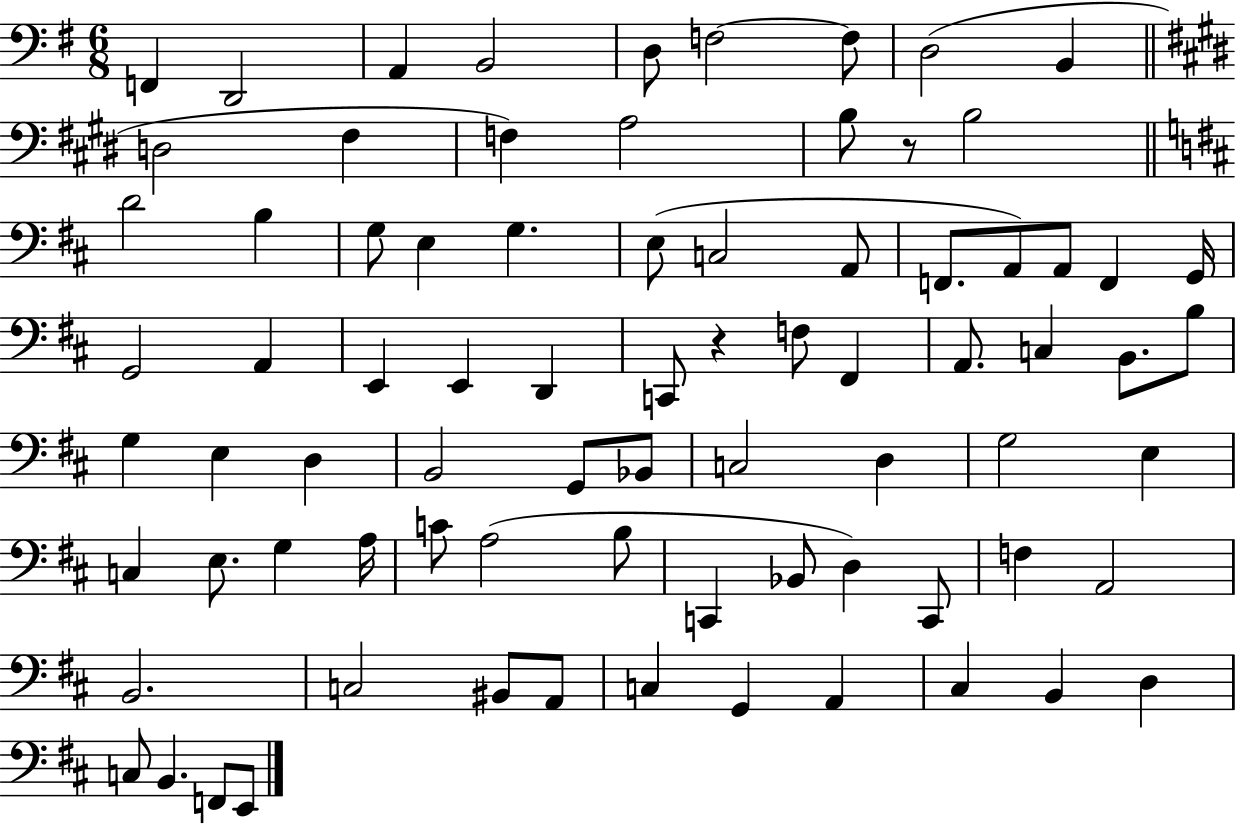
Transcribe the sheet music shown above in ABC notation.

X:1
T:
M:6/8
L:1/8
K:G clef=bass
=F,,2 D,,4 | A,,2 B,,4 | D, =F,4- =F, | (D,4 B,,2 ||
K:E clef=bass
=D,4 F,2 | =F,2) A,4 | B, z B,4 ||
K:D clef=bass
D4 B,2 | G, E,2 G,3 | (E, =C,4 A,, | =F,,3/2 A,,) A,, =F,,2 G,,/2 |
G,,4 A,,2 | E,,2 E,,2 D,,2 | =C,, z2 =F, ^F,,2 | A,,3/2 =C,2 B,,3/2 B, |
G,2 E,2 D,2 | B,,4 G,, _B,, | =C,4 D,2 | G,4 E,2 |
=C,2 E,3/2 G,2 A,/2 | =C (A,4 B, | =C,,2 _B,, D,2) =C,, | =F,2 A,,4 |
B,,6 | =C,4 ^B,, A,, | =C,2 G,,2 A,,2 | C,2 B,,2 D,2 |
=C, B,,3 =F,, E,, |]